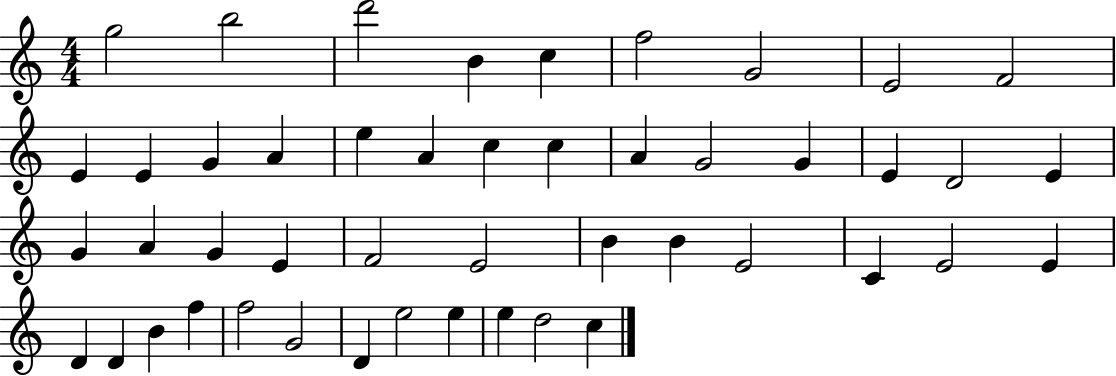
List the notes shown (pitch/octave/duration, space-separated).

G5/h B5/h D6/h B4/q C5/q F5/h G4/h E4/h F4/h E4/q E4/q G4/q A4/q E5/q A4/q C5/q C5/q A4/q G4/h G4/q E4/q D4/h E4/q G4/q A4/q G4/q E4/q F4/h E4/h B4/q B4/q E4/h C4/q E4/h E4/q D4/q D4/q B4/q F5/q F5/h G4/h D4/q E5/h E5/q E5/q D5/h C5/q